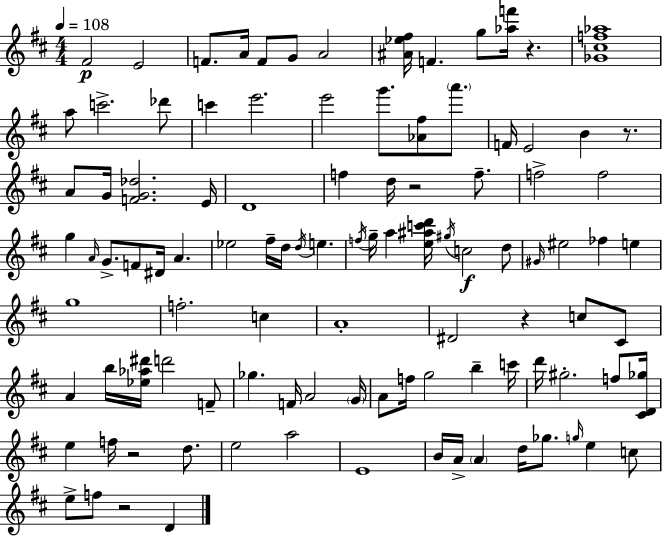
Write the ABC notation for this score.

X:1
T:
M:4/4
L:1/8
Q:1/4=108
K:D
!p!F4 E4 | =F3/2 A/2 =F G A4 | [^A_ef]/2 =F3 g [_a=f']/2 z3 | [_Gc=f_a]8 |
a !accent!=c'6 _d' | =c'2 e'6 | e'4 g'3/2 [_Af] =a'3/2 | =F/2 E4 B2 z3/2 |
A G/2 [=FG_d]6 E/2 | D8 | =f2 d/2 z4 !tenuto!=f3/2 | !accent!=f4 =f4 |
g2 {A/2} !accent!G3/2 =F ^D/2 A3 | _e4 !tenuto!f/2 d/2 {/d/2} =e3 | {/=f/2} !tenuto!g/2 a2 [e^a=c'd']/2 {/^g/2} !f!=c4 d | {^G/2} ^e4 _f2 =e2 |
g8 | .=f6 =c2 | .A8 | ^D4 z2 =c ^C |
A2 b/2 [_e_a^d']/2 =d'4 !tenuto!=F | _g3 =F/2 A4 =G/2 | A =f/2 g4 !tenuto!b2 =c'/2 | d'/2 .^g6 =f [CD_g]/2 |
e2 =f/2 z4 d3/2 | e4 a4 | E8 | B/2 !accent!A/2 A2 d/2 _g3/2 {=g/2} e2 =c |
!accent!e =f z4 D2 |]